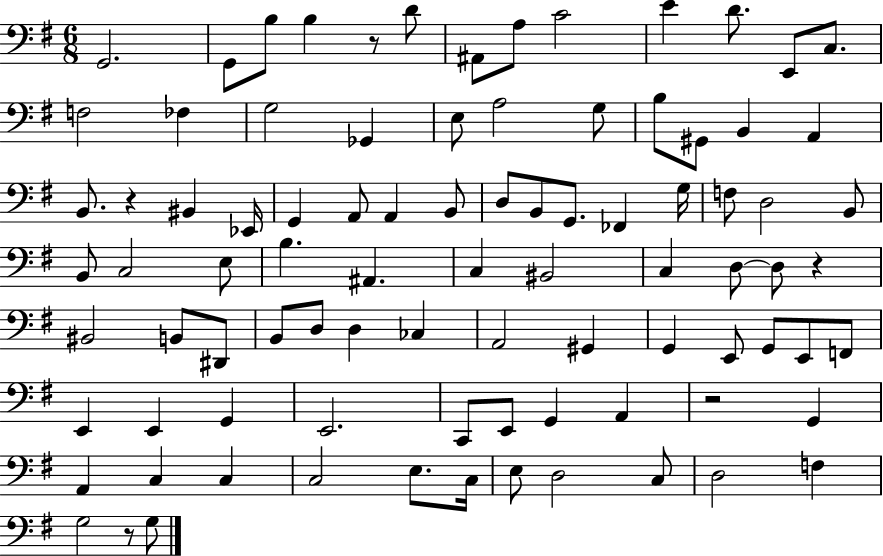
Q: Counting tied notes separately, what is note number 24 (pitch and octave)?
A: B2